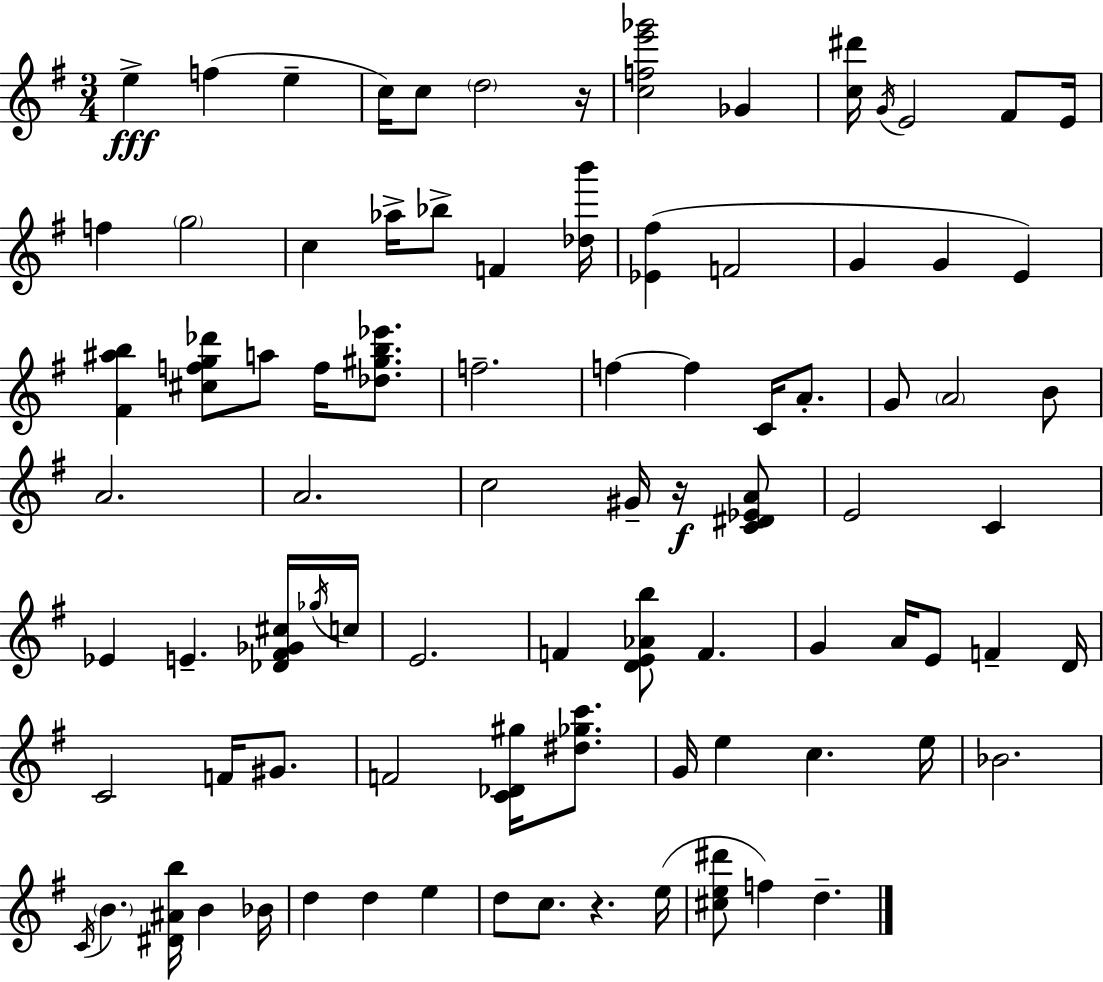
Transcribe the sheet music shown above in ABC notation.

X:1
T:
M:3/4
L:1/8
K:Em
!fff!!accent!e2 (=f2 !tenuto!e2 | c/2) c d4 z/2 | [c=fe'_g']4 _G2 | [c^d']/2 {/G/2} E4 F E/2 |
=f2 g4 | c2 !accent!_a/2 !accent!_b =F2 [_d=b']/2 | ([_Ef]2 =F4 | G2 G2 E2) |
[F^ab]2 [^c=fg_d'] =a =f/2 [_d^gb_e']3/2 | !tenuto!=f6 | =f2- =f2 C/2 .A3/2 | G A4 B |
A6 | A6 | c4 !tenuto!^G/2 !f!z/2 [C^D_EA] | E4 C2 |
_E2 !tenuto!=E3 [_DF_G^c]/2 {/_g/2} =c/2 | E6 | =F2 [DE_Ab] =F3 | G2 A/2 E !tenuto!=F2 D/2 |
C4 =F/2 ^G3/2 | =F4 [C_D^g]/2 [^d_gc']3/2 | G/2 e2 c3 e/2 | _B6 |
{/C/2} B3 [^D^Ab]/2 B2 _B/2 | d2 d2 e2 | d c3/2 z3 (e/2 | [^ce^d'] =f2) !tenuto!=d3 |]